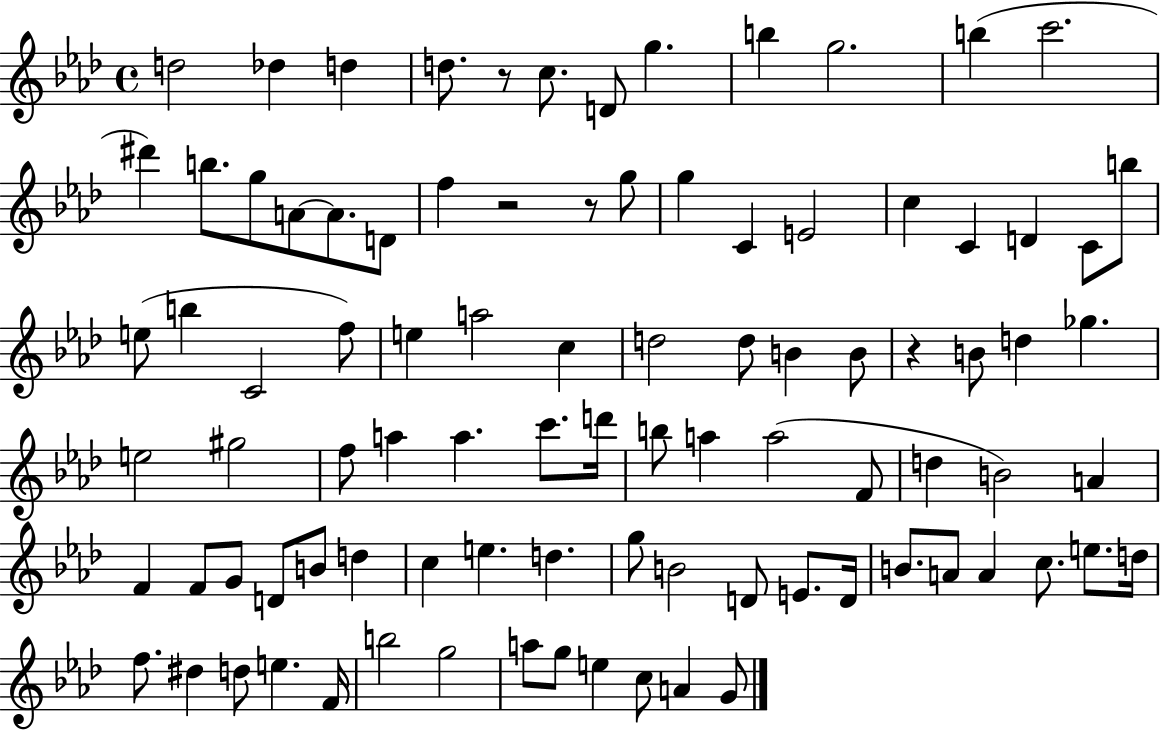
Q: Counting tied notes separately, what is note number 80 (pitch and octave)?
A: F4